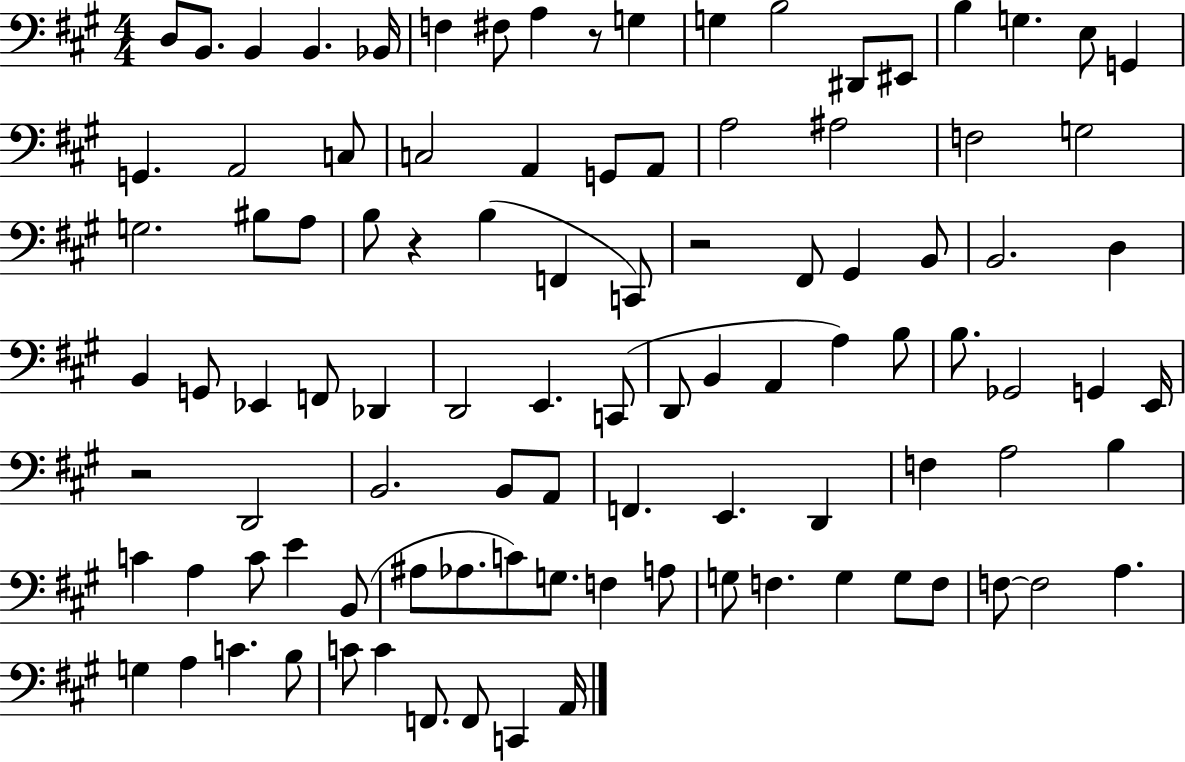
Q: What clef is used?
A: bass